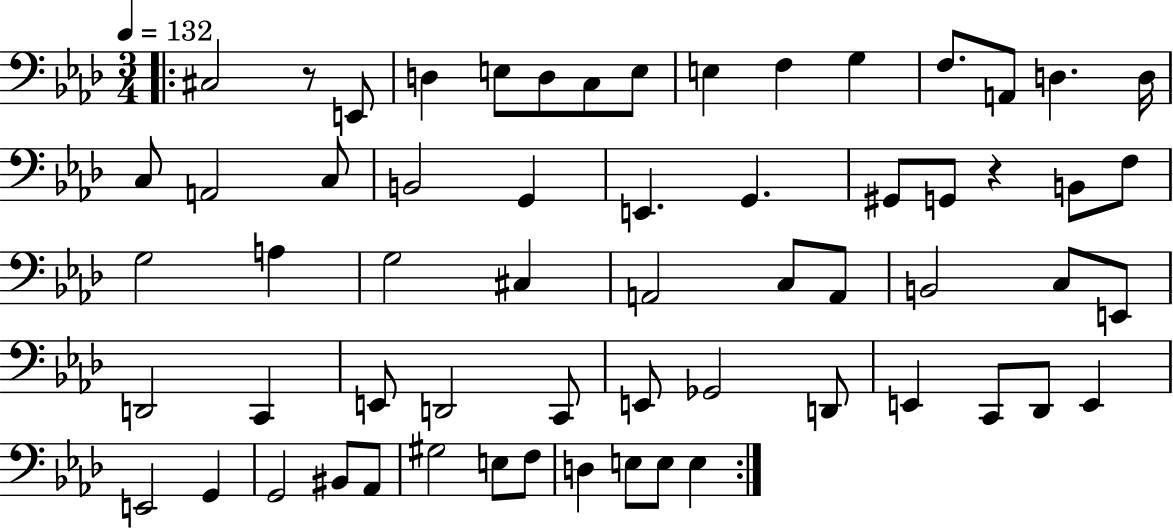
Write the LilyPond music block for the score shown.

{
  \clef bass
  \numericTimeSignature
  \time 3/4
  \key aes \major
  \tempo 4 = 132
  \repeat volta 2 { \bar ".|:" cis2 r8 e,8 | d4 e8 d8 c8 e8 | e4 f4 g4 | f8. a,8 d4. d16 | \break c8 a,2 c8 | b,2 g,4 | e,4. g,4. | gis,8 g,8 r4 b,8 f8 | \break g2 a4 | g2 cis4 | a,2 c8 a,8 | b,2 c8 e,8 | \break d,2 c,4 | e,8 d,2 c,8 | e,8 ges,2 d,8 | e,4 c,8 des,8 e,4 | \break e,2 g,4 | g,2 bis,8 aes,8 | gis2 e8 f8 | d4 e8 e8 e4 | \break }
}